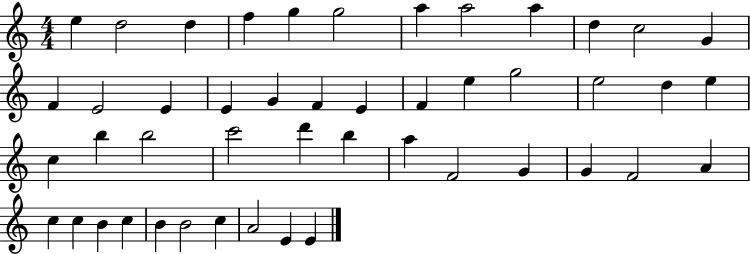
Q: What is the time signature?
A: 4/4